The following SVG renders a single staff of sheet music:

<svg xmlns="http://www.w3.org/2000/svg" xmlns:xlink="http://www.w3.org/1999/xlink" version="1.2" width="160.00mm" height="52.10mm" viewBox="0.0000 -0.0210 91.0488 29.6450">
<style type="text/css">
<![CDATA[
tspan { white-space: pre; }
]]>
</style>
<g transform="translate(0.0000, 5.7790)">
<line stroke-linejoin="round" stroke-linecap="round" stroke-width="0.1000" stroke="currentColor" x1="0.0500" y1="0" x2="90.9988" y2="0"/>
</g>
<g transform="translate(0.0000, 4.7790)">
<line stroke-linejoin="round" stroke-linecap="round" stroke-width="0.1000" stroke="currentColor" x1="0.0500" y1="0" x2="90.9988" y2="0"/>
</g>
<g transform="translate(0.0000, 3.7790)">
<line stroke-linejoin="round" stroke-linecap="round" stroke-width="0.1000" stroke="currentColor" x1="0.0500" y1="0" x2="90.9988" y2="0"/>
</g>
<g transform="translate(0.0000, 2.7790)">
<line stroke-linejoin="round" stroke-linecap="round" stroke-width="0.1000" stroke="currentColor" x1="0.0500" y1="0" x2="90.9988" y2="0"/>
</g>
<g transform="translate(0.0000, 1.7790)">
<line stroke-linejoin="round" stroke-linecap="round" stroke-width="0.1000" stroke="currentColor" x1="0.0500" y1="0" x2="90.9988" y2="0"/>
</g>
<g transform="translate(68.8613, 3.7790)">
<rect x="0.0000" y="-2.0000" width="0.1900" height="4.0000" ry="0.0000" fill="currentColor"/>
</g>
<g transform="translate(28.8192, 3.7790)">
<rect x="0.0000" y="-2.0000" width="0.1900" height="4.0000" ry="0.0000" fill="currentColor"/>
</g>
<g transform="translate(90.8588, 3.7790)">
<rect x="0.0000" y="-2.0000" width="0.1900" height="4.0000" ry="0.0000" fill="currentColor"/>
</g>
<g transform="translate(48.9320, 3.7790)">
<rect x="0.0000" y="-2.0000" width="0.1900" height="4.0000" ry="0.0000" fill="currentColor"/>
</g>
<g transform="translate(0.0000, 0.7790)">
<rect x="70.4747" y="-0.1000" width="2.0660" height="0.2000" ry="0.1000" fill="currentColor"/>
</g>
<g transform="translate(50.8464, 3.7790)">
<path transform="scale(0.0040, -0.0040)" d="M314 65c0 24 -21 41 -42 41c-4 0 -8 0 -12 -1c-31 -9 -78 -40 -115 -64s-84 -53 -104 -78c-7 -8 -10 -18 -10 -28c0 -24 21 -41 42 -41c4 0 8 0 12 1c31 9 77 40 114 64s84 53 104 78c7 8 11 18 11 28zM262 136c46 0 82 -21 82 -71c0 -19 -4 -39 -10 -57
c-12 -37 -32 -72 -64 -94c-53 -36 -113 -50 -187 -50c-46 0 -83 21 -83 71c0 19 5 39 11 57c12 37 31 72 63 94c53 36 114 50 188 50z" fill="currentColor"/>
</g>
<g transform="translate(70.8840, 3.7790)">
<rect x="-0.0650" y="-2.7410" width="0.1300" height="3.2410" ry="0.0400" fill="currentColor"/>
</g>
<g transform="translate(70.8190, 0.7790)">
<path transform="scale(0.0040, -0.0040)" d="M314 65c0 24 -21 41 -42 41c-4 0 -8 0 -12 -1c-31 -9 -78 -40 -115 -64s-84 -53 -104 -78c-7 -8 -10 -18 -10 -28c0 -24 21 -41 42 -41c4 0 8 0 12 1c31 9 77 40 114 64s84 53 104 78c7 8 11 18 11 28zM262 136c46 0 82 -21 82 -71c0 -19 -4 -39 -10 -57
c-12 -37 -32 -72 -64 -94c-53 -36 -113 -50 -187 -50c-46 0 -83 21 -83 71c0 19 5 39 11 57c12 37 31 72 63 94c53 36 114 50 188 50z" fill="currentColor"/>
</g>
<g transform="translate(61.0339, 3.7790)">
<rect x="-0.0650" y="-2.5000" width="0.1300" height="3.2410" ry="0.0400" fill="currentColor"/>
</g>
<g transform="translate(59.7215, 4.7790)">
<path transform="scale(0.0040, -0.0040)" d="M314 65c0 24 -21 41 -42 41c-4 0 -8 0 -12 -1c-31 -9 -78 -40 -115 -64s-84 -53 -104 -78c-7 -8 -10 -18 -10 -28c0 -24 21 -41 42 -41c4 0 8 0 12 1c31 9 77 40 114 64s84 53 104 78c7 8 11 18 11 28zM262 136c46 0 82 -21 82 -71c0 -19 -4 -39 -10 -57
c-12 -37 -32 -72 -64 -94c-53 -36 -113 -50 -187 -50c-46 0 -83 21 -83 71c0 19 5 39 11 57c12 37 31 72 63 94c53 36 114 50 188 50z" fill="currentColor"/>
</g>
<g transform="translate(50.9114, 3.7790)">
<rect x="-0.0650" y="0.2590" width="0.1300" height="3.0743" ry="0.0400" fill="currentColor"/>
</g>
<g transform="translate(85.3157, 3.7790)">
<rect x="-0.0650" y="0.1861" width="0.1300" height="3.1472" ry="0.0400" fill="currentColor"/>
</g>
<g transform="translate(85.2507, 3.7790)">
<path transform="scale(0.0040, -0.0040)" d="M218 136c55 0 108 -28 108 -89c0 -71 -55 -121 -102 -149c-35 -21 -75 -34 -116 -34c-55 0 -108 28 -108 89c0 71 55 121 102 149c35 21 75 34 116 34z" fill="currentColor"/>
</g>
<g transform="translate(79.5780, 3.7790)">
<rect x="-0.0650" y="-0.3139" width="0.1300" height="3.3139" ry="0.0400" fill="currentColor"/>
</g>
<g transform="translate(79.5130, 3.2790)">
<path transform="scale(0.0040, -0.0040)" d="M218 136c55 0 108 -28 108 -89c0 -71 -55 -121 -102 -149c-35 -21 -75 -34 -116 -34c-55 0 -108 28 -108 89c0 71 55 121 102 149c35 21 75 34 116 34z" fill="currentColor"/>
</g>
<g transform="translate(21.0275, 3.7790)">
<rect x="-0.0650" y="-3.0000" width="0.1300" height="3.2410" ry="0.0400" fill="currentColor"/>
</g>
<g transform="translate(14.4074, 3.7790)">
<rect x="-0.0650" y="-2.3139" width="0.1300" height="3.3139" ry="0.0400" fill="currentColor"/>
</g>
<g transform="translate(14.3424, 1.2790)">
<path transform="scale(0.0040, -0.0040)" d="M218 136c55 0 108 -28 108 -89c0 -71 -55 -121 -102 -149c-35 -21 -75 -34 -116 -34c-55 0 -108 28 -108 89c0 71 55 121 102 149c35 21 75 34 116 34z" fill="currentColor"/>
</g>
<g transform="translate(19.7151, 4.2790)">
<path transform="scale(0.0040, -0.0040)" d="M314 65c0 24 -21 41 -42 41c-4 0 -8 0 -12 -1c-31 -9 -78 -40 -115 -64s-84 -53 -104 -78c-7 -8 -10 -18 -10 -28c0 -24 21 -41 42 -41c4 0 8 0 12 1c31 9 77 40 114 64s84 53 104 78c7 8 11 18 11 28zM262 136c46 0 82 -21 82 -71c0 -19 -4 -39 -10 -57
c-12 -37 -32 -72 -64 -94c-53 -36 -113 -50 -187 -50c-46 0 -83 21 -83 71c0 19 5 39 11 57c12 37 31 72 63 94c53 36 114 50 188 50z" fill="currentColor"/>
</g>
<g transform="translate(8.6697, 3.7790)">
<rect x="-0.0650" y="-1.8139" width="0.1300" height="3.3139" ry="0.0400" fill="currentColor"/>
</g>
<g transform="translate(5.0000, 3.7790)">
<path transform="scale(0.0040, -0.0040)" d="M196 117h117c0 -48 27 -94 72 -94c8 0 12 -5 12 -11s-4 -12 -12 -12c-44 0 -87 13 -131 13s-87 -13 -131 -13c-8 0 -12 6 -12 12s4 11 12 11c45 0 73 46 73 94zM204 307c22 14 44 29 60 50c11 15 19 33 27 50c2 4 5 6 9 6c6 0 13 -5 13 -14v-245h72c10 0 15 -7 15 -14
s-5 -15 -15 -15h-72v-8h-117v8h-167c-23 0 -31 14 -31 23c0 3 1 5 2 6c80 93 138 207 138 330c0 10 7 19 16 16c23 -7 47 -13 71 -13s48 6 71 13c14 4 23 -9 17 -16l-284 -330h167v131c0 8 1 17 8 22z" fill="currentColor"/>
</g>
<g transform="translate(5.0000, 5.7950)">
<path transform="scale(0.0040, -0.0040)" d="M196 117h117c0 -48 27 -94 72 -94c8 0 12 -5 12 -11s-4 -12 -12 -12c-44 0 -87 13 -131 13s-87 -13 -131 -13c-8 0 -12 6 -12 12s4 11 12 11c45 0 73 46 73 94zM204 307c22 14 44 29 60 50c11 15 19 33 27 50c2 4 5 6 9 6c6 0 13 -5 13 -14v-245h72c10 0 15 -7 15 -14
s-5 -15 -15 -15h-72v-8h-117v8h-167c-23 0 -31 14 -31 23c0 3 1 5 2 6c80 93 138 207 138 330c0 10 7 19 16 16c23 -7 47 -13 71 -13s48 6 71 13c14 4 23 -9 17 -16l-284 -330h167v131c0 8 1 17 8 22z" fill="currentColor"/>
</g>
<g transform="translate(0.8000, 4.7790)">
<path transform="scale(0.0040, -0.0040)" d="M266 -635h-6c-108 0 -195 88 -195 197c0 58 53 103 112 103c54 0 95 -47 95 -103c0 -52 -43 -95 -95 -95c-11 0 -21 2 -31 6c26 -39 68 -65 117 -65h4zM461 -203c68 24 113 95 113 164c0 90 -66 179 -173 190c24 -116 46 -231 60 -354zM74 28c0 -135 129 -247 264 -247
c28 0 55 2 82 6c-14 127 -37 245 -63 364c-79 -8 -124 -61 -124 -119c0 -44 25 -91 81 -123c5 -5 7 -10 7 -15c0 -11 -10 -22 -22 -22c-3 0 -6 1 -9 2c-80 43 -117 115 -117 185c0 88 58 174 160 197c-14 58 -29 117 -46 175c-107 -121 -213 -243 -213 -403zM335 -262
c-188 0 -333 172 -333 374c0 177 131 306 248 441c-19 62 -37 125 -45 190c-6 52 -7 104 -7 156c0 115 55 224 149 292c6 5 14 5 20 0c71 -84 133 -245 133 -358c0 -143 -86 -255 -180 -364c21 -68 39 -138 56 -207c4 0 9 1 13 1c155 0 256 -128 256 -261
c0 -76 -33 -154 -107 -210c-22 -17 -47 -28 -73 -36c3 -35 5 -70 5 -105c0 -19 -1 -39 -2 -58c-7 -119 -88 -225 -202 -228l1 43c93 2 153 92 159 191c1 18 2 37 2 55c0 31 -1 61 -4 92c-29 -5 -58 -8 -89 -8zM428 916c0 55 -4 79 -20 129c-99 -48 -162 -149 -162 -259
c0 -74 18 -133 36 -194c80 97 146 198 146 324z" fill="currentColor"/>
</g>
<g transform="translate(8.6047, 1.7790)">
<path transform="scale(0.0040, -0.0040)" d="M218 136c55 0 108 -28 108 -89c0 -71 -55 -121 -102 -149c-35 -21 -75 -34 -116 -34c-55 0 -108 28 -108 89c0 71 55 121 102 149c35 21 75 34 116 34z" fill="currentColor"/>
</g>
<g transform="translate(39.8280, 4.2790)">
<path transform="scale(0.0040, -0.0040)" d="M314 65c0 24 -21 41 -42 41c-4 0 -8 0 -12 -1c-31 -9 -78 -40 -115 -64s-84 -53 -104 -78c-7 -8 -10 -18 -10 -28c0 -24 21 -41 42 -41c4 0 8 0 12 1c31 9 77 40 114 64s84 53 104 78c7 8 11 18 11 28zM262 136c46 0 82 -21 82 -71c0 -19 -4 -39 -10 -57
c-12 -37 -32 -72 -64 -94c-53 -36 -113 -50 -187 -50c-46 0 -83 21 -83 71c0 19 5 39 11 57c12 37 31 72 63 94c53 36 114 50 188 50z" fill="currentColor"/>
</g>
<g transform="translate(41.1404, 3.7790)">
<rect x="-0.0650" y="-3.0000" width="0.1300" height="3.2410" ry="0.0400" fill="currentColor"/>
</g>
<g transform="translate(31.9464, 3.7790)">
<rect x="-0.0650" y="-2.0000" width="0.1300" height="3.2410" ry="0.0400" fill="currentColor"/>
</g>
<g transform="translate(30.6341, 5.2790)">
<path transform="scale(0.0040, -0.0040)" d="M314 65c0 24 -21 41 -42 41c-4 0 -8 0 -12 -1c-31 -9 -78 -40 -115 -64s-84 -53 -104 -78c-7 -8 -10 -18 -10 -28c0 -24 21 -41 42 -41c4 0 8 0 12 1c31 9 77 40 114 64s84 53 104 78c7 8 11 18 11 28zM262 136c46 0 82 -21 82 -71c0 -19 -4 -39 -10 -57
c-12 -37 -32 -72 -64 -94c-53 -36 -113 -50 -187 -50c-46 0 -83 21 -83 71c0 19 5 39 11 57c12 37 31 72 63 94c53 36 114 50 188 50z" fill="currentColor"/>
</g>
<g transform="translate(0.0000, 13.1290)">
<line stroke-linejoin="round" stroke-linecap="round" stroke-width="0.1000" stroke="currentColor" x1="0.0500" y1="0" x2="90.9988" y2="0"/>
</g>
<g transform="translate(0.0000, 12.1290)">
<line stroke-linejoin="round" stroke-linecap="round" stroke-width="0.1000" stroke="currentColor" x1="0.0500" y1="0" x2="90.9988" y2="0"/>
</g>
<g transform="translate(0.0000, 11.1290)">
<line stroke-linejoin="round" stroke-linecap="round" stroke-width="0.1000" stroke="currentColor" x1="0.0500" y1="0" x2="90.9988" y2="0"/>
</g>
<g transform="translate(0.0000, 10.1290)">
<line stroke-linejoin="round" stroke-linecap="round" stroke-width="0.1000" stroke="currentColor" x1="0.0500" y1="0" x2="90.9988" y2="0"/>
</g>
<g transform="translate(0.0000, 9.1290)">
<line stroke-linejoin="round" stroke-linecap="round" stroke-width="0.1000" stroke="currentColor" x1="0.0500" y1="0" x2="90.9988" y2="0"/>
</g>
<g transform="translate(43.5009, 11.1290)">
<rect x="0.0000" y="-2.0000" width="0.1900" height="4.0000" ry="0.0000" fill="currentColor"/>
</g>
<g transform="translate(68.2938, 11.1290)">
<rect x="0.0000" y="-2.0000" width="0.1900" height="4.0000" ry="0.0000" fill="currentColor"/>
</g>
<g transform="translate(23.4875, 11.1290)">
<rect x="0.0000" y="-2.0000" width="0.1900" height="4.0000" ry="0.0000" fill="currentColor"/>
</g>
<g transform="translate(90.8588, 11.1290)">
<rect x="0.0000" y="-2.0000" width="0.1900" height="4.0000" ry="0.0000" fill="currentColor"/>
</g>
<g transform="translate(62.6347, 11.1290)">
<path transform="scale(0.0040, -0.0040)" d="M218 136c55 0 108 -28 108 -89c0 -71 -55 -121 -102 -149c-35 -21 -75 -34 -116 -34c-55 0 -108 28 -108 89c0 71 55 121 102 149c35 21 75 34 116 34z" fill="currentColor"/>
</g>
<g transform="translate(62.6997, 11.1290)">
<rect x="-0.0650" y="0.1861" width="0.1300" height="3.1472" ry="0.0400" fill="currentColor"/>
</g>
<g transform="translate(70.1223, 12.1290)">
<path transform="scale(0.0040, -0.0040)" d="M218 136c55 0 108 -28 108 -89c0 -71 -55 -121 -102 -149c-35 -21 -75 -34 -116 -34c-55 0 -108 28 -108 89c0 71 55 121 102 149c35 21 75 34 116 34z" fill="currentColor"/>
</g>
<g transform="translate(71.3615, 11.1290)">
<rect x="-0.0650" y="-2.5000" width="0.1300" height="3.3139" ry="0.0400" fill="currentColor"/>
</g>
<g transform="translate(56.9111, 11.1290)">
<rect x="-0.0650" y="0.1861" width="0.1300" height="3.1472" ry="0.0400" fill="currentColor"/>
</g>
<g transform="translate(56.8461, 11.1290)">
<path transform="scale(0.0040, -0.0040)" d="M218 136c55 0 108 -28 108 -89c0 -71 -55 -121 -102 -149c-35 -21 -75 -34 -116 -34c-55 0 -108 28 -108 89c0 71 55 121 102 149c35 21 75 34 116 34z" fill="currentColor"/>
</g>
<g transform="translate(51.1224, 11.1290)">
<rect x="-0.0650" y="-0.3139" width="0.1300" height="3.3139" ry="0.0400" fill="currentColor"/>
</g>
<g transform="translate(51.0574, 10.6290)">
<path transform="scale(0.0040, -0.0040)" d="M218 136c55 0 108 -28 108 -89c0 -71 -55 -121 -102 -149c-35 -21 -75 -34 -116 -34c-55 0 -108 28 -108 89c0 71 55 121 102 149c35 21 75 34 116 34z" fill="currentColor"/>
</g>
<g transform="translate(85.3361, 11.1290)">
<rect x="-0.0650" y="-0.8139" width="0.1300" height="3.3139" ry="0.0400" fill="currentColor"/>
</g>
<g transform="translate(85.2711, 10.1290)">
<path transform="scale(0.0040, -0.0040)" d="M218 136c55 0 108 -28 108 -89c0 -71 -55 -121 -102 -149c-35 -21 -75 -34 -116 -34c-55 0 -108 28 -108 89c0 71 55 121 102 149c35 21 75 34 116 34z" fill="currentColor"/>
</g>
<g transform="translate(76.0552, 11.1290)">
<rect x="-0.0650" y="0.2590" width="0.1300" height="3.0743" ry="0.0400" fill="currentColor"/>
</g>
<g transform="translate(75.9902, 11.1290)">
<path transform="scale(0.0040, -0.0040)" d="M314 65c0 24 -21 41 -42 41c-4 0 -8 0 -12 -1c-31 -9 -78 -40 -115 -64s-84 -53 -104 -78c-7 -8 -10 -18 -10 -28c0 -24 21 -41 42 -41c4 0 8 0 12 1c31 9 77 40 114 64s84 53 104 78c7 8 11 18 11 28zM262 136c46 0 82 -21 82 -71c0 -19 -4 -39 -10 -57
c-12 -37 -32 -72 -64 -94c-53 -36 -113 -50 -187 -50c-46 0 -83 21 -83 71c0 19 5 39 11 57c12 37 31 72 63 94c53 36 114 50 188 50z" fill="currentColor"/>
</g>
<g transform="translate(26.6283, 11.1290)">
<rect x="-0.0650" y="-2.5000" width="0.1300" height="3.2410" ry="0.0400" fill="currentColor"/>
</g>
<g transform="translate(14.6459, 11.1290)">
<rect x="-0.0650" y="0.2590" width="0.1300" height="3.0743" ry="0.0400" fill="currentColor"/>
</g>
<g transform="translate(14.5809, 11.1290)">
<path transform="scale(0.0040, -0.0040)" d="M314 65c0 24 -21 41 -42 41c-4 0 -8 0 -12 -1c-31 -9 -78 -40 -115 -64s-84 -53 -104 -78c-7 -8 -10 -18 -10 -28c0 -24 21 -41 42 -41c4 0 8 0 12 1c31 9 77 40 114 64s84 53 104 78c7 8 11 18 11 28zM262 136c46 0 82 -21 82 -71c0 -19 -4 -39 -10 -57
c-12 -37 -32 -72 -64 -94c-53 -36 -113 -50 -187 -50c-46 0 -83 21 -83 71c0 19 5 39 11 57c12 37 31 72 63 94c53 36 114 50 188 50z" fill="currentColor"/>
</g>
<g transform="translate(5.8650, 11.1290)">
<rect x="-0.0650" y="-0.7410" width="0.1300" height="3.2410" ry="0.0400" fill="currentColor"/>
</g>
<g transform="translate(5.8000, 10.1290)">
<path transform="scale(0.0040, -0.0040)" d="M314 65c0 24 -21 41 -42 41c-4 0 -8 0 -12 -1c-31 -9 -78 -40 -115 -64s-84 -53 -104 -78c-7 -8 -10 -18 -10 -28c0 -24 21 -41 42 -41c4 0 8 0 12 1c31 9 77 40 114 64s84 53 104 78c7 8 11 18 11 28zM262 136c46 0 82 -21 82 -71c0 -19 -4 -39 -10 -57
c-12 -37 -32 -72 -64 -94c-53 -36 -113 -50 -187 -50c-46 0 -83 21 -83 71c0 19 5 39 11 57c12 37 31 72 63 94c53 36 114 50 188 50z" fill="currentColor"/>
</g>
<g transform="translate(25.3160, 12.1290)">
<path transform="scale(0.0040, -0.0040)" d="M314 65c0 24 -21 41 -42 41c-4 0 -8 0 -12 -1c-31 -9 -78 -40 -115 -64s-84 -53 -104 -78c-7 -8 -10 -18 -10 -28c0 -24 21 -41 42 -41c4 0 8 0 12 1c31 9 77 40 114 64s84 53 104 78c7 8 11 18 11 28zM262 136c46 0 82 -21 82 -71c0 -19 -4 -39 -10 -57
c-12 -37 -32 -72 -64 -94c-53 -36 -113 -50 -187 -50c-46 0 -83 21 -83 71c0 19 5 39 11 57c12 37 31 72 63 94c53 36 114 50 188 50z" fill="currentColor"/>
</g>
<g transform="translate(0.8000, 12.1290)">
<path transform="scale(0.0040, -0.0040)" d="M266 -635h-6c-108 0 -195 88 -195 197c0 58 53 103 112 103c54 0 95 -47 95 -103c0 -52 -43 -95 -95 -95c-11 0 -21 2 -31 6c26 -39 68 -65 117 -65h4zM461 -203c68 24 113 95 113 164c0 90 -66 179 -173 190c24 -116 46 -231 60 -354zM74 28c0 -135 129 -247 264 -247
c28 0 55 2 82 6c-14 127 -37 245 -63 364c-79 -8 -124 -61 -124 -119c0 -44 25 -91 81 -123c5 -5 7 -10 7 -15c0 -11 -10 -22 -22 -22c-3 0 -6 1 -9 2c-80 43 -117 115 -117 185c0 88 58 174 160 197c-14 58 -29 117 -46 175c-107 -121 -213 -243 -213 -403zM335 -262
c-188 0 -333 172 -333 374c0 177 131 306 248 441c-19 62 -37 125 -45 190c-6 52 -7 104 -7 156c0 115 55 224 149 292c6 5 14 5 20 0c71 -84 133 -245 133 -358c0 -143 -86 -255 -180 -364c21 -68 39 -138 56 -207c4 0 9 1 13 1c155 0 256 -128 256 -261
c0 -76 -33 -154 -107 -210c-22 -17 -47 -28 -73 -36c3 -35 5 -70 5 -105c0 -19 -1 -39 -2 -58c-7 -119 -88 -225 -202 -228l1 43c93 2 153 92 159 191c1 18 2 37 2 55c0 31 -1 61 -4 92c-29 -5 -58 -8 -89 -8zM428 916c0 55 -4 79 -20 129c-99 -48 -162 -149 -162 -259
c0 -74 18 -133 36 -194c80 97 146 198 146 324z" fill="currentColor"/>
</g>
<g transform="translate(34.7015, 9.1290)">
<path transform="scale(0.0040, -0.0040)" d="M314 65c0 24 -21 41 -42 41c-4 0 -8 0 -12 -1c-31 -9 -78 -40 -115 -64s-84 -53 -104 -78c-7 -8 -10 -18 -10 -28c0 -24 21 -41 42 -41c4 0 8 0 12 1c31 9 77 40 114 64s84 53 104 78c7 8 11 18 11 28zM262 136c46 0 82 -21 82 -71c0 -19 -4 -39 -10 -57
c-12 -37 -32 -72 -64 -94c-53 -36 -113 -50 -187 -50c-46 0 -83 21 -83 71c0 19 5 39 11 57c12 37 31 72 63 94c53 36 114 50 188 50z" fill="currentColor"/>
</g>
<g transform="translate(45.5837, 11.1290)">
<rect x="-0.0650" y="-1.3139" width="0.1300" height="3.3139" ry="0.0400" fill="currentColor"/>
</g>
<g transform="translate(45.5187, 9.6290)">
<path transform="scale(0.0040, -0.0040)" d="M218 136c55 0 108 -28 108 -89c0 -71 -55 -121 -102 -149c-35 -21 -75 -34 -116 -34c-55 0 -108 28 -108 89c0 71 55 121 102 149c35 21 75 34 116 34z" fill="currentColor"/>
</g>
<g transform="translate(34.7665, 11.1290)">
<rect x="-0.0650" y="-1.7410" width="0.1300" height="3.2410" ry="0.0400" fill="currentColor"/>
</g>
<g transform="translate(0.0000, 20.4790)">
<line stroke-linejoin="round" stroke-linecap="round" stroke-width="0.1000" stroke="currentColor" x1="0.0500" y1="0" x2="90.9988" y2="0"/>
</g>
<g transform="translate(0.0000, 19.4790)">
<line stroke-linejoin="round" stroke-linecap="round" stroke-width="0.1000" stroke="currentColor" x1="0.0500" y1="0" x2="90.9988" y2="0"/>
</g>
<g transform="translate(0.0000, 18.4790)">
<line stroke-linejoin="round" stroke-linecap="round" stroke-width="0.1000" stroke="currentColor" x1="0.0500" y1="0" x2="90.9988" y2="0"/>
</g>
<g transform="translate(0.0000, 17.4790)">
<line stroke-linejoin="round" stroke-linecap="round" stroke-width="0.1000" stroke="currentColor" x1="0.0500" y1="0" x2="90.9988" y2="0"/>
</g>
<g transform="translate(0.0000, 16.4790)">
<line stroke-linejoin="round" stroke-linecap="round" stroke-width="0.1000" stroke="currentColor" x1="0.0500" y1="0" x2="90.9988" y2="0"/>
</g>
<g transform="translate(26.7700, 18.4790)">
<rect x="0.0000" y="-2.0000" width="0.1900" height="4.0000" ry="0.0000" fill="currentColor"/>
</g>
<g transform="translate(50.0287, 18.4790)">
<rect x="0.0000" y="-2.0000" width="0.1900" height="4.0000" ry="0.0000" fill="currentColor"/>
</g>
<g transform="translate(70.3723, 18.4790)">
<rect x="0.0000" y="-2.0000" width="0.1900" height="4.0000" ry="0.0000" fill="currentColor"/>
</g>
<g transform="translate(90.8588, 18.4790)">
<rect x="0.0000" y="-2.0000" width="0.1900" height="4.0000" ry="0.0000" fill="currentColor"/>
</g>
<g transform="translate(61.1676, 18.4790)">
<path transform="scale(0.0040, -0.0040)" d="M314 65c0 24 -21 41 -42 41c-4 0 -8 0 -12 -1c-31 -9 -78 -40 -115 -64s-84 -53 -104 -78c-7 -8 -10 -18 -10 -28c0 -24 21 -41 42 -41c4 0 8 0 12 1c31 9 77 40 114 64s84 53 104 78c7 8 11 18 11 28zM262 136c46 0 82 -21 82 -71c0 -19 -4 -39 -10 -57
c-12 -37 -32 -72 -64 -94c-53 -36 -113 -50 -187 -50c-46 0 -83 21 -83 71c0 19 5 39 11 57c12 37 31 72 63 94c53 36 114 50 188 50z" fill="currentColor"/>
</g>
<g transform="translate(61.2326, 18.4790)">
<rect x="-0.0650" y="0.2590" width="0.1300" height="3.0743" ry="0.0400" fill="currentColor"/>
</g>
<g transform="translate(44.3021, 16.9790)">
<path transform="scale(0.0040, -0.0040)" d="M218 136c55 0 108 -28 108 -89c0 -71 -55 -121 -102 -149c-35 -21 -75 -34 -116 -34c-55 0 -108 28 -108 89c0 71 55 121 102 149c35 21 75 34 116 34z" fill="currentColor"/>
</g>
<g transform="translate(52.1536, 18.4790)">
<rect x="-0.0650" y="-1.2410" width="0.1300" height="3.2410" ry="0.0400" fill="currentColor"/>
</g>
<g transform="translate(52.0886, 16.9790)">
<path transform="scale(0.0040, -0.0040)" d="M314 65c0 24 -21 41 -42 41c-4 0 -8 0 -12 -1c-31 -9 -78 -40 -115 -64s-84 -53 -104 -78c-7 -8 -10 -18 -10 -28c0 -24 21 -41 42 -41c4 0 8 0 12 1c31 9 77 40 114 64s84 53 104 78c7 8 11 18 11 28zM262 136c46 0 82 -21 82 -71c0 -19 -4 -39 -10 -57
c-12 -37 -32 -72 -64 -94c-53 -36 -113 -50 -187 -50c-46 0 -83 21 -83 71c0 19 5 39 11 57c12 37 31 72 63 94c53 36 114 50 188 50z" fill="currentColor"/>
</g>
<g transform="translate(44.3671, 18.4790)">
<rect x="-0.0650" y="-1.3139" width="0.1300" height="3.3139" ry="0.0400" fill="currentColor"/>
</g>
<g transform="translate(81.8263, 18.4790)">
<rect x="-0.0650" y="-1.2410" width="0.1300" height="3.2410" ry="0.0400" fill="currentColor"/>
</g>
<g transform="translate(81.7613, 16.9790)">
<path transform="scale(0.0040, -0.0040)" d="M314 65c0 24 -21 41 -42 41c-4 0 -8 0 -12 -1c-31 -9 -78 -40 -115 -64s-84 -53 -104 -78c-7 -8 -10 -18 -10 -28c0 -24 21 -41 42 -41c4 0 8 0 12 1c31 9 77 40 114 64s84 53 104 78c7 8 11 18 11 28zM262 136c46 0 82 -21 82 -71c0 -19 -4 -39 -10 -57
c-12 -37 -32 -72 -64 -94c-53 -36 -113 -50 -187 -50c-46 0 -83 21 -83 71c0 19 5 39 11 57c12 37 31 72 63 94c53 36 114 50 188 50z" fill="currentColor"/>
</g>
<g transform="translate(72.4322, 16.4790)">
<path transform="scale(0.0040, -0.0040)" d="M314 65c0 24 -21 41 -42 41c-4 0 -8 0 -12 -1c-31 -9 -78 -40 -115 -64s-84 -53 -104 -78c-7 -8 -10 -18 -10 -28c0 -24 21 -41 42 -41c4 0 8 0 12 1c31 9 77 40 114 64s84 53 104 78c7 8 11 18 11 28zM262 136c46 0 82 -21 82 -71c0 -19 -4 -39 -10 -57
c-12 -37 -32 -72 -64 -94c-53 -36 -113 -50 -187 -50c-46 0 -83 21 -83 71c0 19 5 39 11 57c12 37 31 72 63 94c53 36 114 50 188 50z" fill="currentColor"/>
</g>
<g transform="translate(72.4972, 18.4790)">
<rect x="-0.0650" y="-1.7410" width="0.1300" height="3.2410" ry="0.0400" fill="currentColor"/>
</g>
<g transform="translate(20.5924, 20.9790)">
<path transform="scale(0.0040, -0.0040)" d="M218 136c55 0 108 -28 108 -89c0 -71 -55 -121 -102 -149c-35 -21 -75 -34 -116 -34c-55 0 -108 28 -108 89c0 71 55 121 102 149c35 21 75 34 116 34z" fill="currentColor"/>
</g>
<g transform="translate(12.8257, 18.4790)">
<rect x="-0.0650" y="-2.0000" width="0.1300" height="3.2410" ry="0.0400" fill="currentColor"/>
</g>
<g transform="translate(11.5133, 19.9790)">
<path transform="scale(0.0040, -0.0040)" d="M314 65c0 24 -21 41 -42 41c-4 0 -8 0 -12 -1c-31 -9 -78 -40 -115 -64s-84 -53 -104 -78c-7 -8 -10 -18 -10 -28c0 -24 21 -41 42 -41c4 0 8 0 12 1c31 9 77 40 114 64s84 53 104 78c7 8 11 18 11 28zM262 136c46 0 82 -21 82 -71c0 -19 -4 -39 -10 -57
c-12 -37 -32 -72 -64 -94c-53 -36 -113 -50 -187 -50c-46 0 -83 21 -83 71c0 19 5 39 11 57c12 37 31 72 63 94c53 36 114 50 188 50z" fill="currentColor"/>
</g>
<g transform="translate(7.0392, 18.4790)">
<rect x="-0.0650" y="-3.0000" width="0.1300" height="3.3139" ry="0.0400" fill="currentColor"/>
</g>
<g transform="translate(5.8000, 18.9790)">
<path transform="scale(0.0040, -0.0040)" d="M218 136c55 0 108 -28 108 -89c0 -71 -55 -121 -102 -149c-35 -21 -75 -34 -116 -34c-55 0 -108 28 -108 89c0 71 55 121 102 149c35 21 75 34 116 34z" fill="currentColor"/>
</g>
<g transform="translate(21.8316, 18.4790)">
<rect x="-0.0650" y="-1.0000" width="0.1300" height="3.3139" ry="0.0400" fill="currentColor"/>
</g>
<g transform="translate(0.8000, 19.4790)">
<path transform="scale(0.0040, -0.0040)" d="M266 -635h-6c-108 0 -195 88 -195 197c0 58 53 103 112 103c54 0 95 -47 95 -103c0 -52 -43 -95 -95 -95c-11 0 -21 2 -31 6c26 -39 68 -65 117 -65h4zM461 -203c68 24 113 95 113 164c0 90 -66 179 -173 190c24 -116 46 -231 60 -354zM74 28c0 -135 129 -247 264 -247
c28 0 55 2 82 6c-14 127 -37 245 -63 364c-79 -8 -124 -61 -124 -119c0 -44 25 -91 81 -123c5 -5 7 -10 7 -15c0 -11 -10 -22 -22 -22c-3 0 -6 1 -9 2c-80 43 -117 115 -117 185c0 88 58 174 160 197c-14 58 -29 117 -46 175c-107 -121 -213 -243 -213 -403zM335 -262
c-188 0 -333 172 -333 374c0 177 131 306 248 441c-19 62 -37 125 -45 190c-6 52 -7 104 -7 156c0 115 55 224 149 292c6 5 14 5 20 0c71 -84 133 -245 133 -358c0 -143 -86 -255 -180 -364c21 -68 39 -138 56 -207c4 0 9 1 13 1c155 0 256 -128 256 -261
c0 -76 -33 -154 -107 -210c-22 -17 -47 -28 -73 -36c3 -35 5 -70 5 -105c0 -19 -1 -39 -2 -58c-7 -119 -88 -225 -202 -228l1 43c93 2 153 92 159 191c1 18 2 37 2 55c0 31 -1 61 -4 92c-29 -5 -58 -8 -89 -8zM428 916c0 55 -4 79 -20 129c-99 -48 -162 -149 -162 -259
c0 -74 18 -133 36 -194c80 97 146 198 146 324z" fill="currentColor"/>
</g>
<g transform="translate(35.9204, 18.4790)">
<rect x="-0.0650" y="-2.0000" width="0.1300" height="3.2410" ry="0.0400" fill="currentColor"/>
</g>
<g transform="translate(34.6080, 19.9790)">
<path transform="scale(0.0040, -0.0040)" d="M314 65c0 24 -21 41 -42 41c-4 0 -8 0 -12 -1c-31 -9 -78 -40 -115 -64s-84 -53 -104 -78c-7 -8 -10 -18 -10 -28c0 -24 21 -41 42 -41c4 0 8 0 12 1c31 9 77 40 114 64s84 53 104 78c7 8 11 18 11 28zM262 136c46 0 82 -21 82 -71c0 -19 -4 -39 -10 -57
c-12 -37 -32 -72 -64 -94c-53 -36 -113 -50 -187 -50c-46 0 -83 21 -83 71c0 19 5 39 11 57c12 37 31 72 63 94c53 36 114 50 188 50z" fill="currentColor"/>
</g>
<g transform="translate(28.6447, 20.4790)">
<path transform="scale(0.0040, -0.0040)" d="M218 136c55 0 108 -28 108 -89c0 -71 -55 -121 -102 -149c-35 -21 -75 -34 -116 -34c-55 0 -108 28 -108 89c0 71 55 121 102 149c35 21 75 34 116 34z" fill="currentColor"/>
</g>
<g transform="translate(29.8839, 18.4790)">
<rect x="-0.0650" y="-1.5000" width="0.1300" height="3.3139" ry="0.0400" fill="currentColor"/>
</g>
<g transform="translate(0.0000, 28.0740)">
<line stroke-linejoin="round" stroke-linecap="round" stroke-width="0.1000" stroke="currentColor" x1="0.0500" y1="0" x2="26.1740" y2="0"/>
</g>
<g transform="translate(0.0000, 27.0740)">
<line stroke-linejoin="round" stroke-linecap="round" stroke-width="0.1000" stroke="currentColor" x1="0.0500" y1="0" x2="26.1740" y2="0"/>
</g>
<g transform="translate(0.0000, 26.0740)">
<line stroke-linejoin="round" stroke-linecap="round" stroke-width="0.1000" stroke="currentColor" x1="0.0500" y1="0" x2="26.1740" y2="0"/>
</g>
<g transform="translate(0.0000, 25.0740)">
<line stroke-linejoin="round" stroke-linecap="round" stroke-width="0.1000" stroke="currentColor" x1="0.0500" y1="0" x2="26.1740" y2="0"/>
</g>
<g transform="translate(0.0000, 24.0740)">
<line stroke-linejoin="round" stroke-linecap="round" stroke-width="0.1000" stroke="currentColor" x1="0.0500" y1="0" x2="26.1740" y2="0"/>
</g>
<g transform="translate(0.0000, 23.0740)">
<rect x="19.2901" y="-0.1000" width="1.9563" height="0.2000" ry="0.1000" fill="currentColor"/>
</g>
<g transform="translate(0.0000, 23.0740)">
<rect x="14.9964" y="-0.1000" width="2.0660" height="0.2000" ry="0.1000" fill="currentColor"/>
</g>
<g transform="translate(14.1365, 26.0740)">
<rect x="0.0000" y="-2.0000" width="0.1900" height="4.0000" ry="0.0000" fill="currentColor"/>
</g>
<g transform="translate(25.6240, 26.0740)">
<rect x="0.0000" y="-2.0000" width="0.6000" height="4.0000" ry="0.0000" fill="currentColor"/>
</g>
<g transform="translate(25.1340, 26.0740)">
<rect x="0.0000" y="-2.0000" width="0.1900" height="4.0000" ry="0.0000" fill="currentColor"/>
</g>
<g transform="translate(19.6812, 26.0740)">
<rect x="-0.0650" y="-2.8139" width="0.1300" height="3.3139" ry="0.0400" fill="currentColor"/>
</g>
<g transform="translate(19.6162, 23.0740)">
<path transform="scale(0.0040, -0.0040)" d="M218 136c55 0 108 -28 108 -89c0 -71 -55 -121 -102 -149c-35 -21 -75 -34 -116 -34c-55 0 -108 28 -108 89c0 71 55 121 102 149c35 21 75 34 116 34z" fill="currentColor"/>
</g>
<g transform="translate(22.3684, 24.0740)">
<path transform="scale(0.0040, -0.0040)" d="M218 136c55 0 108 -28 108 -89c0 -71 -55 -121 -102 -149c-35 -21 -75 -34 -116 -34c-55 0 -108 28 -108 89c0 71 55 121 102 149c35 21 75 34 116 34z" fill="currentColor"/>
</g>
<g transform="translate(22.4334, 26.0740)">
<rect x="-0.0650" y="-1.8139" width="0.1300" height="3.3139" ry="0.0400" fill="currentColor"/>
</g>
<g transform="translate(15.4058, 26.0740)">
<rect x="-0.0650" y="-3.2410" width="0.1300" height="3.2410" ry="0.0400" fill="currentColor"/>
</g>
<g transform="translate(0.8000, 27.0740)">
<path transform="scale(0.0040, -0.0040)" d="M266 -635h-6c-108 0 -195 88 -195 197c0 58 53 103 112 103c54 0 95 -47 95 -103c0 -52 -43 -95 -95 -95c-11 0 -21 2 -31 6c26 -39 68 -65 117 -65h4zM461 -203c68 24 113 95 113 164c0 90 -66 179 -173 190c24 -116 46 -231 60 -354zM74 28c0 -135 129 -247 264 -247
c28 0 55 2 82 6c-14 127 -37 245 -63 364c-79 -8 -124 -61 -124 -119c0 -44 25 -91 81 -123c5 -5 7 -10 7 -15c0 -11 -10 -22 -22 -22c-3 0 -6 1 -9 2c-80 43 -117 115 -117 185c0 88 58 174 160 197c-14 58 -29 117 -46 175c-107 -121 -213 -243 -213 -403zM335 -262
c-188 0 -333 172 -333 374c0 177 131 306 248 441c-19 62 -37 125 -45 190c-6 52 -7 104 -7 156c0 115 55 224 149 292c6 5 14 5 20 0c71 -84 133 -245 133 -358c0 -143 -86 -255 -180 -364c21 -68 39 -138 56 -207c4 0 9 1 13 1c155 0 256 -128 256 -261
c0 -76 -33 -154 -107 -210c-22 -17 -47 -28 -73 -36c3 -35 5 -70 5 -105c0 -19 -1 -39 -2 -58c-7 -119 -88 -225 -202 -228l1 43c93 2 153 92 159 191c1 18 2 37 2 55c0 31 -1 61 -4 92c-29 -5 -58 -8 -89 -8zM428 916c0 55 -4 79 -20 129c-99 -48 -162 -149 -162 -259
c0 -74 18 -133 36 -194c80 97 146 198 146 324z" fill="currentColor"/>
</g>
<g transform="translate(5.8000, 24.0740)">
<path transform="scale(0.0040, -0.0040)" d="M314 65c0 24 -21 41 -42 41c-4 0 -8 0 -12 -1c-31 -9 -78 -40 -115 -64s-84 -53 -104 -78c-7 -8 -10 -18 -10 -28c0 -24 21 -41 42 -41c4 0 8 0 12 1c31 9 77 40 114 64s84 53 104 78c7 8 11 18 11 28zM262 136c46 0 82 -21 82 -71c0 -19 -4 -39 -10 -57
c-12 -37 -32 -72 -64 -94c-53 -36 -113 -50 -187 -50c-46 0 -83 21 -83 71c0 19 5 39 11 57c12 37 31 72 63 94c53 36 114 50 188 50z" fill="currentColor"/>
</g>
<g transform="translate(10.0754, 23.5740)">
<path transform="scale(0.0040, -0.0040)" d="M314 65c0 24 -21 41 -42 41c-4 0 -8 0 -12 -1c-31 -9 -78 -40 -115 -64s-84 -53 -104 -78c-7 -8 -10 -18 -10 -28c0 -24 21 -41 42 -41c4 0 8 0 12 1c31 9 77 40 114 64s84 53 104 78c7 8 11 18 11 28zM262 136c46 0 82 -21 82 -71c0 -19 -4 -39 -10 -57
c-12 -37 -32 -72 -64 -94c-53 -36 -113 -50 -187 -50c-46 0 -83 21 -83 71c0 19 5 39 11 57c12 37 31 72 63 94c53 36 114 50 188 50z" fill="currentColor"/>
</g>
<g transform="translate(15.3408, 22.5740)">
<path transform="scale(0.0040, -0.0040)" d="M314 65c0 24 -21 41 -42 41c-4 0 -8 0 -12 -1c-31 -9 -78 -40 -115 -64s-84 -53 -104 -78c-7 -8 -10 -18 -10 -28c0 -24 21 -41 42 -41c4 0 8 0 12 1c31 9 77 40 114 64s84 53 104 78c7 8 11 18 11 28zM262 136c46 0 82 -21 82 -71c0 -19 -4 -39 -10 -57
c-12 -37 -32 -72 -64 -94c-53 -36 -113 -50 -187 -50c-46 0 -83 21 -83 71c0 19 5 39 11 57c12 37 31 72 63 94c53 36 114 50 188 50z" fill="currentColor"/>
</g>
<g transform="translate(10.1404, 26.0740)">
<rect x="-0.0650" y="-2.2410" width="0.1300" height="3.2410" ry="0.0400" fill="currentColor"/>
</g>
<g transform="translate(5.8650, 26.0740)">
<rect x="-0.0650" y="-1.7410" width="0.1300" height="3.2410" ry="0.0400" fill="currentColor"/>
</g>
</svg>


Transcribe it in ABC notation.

X:1
T:
M:4/4
L:1/8
K:C
f2 g2 A4 | F4 A4 | B4 G4 | a4 c2 B2 |
d4 B4 | G4 f4 | e2 c2 B2 B2 | G2 B4 d2 |
A2 F4 D2 | E2 F4 e2 | e4 B4 | f4 e4 |
f4 g4 | b4 a2 f2 |]